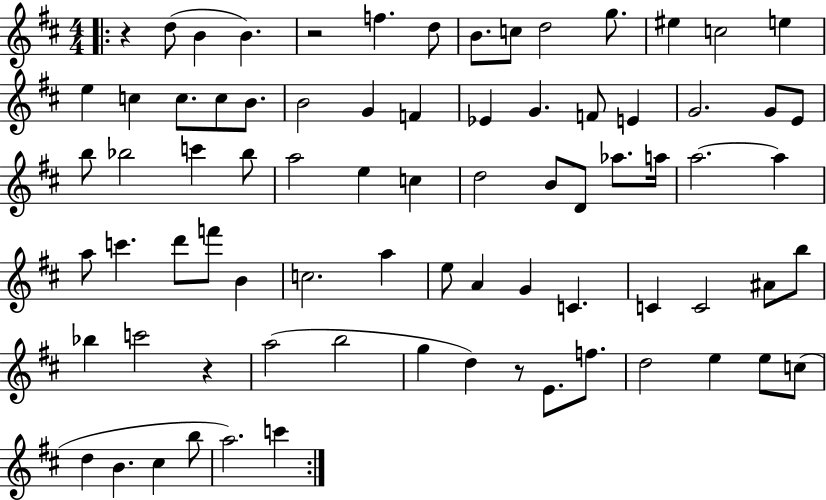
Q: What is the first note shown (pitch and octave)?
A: D5